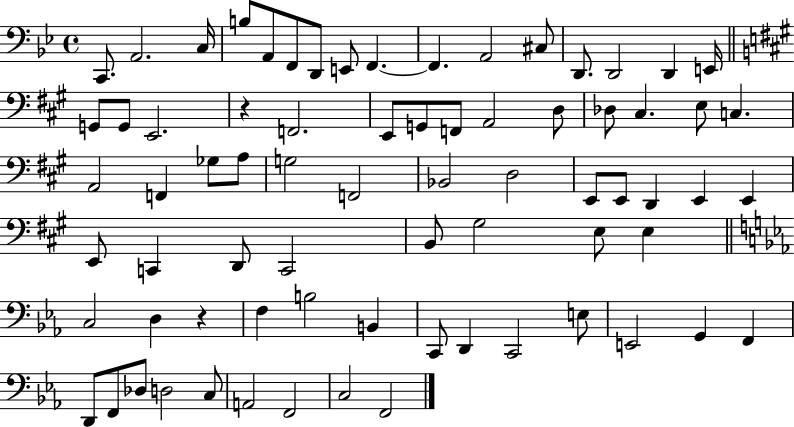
C2/e. A2/h. C3/s B3/e A2/e F2/e D2/e E2/e F2/q. F2/q. A2/h C#3/e D2/e. D2/h D2/q E2/s G2/e G2/e E2/h. R/q F2/h. E2/e G2/e F2/e A2/h D3/e Db3/e C#3/q. E3/e C3/q. A2/h F2/q Gb3/e A3/e G3/h F2/h Bb2/h D3/h E2/e E2/e D2/q E2/q E2/q E2/e C2/q D2/e C2/h B2/e G#3/h E3/e E3/q C3/h D3/q R/q F3/q B3/h B2/q C2/e D2/q C2/h E3/e E2/h G2/q F2/q D2/e F2/e Db3/e D3/h C3/e A2/h F2/h C3/h F2/h